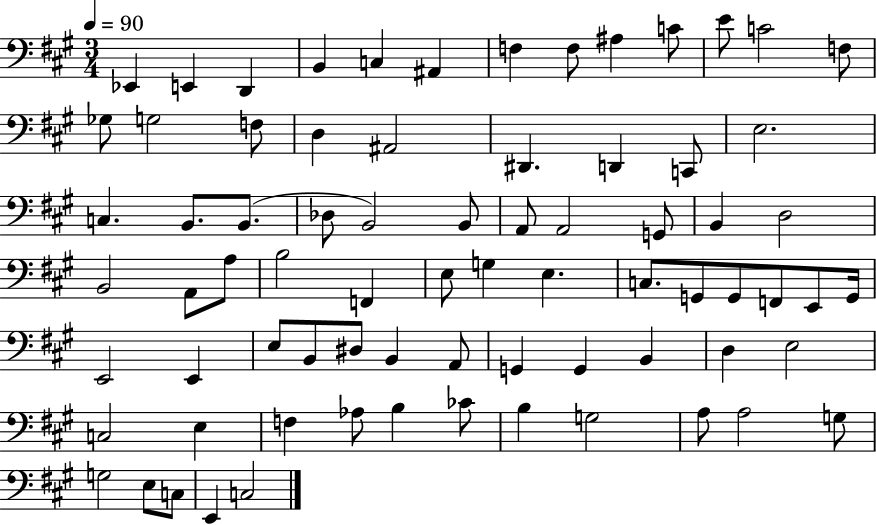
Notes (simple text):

Eb2/q E2/q D2/q B2/q C3/q A#2/q F3/q F3/e A#3/q C4/e E4/e C4/h F3/e Gb3/e G3/h F3/e D3/q A#2/h D#2/q. D2/q C2/e E3/h. C3/q. B2/e. B2/e. Db3/e B2/h B2/e A2/e A2/h G2/e B2/q D3/h B2/h A2/e A3/e B3/h F2/q E3/e G3/q E3/q. C3/e. G2/e G2/e F2/e E2/e G2/s E2/h E2/q E3/e B2/e D#3/e B2/q A2/e G2/q G2/q B2/q D3/q E3/h C3/h E3/q F3/q Ab3/e B3/q Cb4/e B3/q G3/h A3/e A3/h G3/e G3/h E3/e C3/e E2/q C3/h